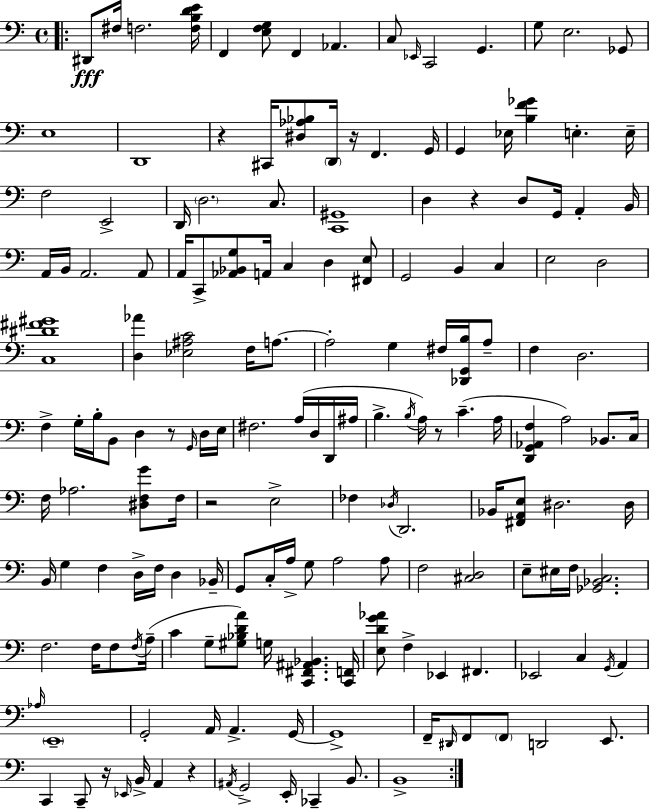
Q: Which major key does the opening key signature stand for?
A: C major